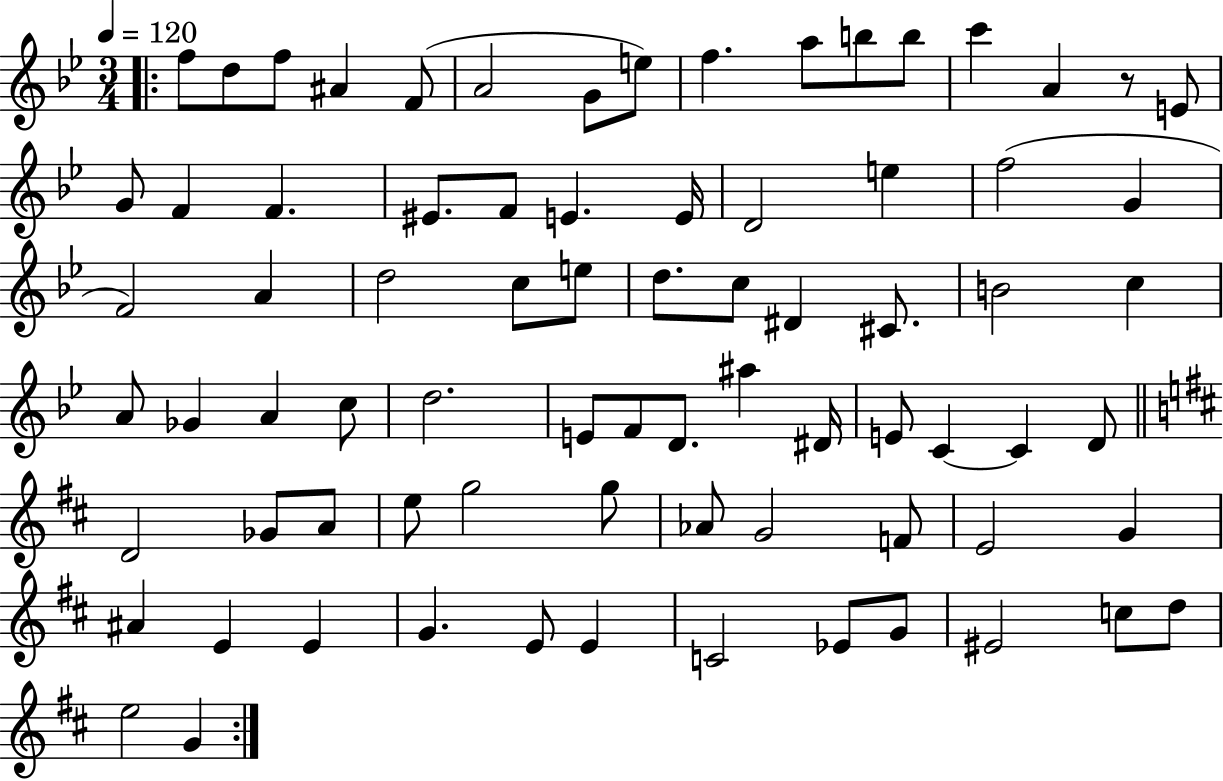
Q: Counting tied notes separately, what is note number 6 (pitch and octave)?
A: A4